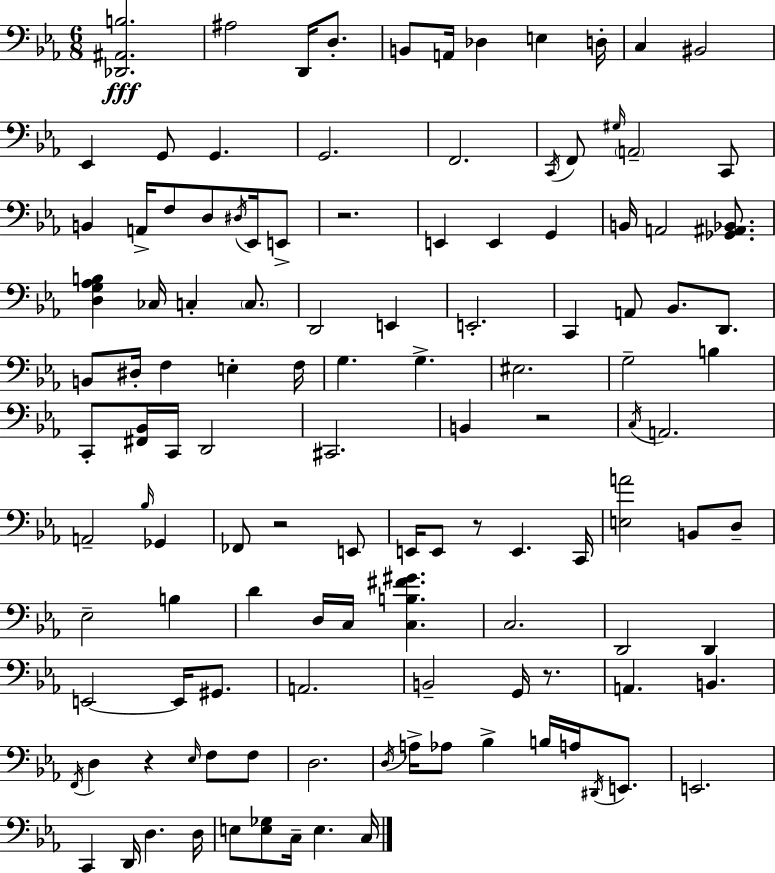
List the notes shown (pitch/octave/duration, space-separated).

[Db2,A#2,B3]/h. A#3/h D2/s D3/e. B2/e A2/s Db3/q E3/q D3/s C3/q B#2/h Eb2/q G2/e G2/q. G2/h. F2/h. {C2/s} F2/e {G#3/s} A2/h C2/e B2/q A2/s F3/e D3/e {D#3/s} Eb2/s E2/e R/h. E2/q E2/q G2/q B2/s A2/h [Gb2,A#2,Bb2]/e. [D3,G3,Ab3,B3]/q Cb3/s C3/q C3/e. D2/h E2/q E2/h. C2/q A2/e Bb2/e. D2/e. B2/e D#3/s F3/q E3/q F3/s G3/q. G3/q. E#3/h. G3/h B3/q C2/e [F#2,Bb2]/s C2/s D2/h C#2/h. B2/q R/h {C3/s} A2/h. A2/h {Bb3/s} Gb2/q Fb2/e R/h E2/e E2/s E2/e R/e E2/q. C2/s [E3,A4]/h B2/e D3/e Eb3/h B3/q D4/q D3/s C3/s [C3,B3,F#4,G#4]/q. C3/h. D2/h D2/q E2/h E2/s G#2/e. A2/h. B2/h G2/s R/e. A2/q. B2/q. {F2/s} D3/q R/q {Eb3/s} F3/e F3/e D3/h. {D3/s} A3/s Ab3/e Bb3/q B3/s A3/s {D#2/s} E2/e. E2/h. C2/q D2/s D3/q. D3/s E3/e [E3,Gb3]/e C3/s E3/q. C3/s